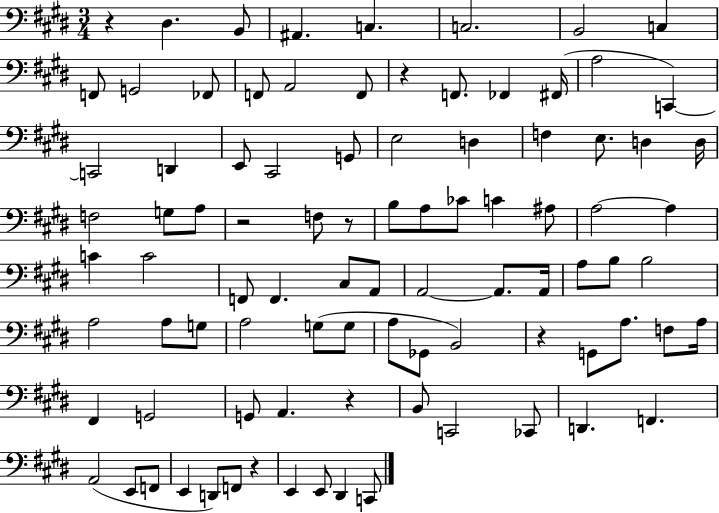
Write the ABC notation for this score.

X:1
T:
M:3/4
L:1/8
K:E clef=bass
z2 D,3 B,, | ^A,,3 =C,3 | =C,6 | B,,4 =C,2 |
=F,, =G,,4 _F,, | =F,, A,,4 =F,, | z2 =F,,3/2 _F,,2 (^F,,/2 | A,4 =C,,2-) |
=C,,4 =D,,2 | E,, C,,4 =G,, | E,4 =D,2 | =F,2 E,3/2 =D,2 =D,/2 |
=F,4 =G, A, | z4 =F, z | B, A, _C =C2 ^A, | A,4- A,2 |
=C2 =C4 | =F,, =F,,3 C, A,, | A,,4- A,,3/2 A,,/2 | A, B, B,4 |
A,4 A, =G, | A,4 (=G, =G, | A, _G,, B,,4) | z2 =G,, A,3/2 =F, A,/2 |
F,,2 =G,,4 | =G,, A,,3 z2 | B,, =C,,4 _C,, | =D,,3 =F,,3 |
(A,,4 E,, =F,, | E,,2 =D,,) =F,, z2 | E,,2 E,, D,,2 =C,, |]